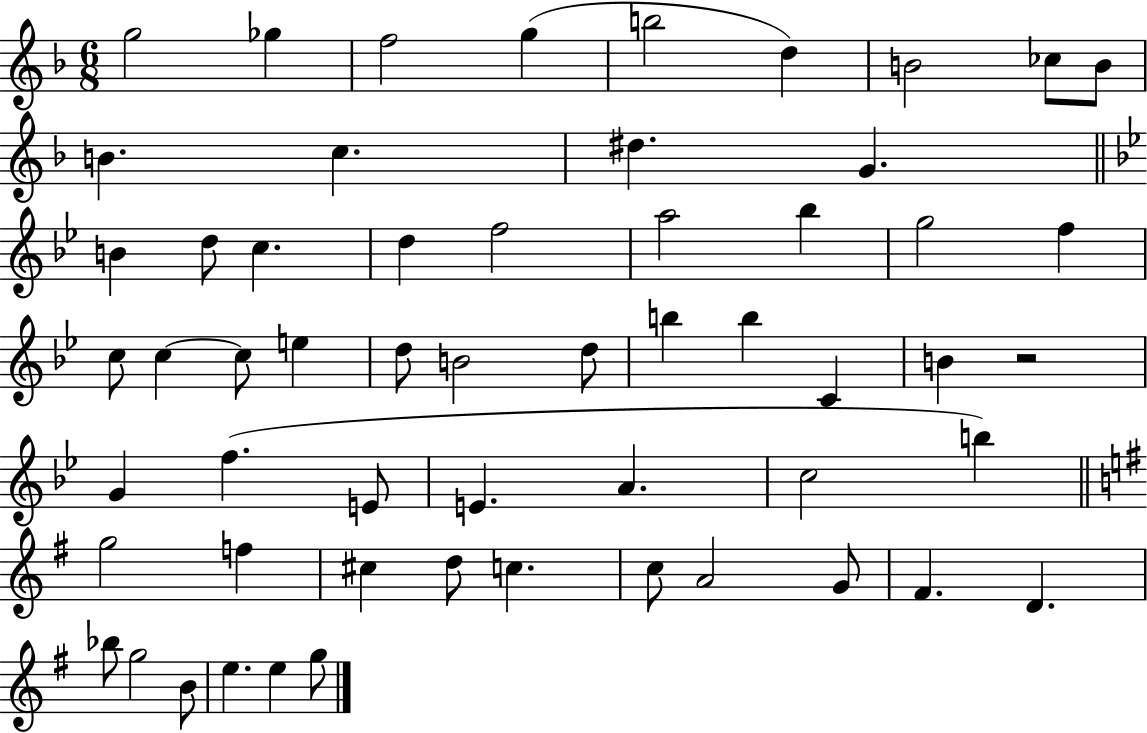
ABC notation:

X:1
T:
M:6/8
L:1/8
K:F
g4 _g2 | f4 (g2 | =b4 d2) | =B4 _c =B |
=B3 c3 | ^d3 G3 ||
K:Gm
=B2 d c3 | d2 f4 | a4 b2 | g4 f2 |
c c2- c =e2 | d =B4 d | =b2 =b2 C2 | =B2 z4 |
G2 (f3 =E | =E3 A3 | c4 =b2) ||
K:Em
g4 =f2 | ^c2 d =c3 | c A4 G | F3 D3 |
_b g4 =B | e3 e2 g |]